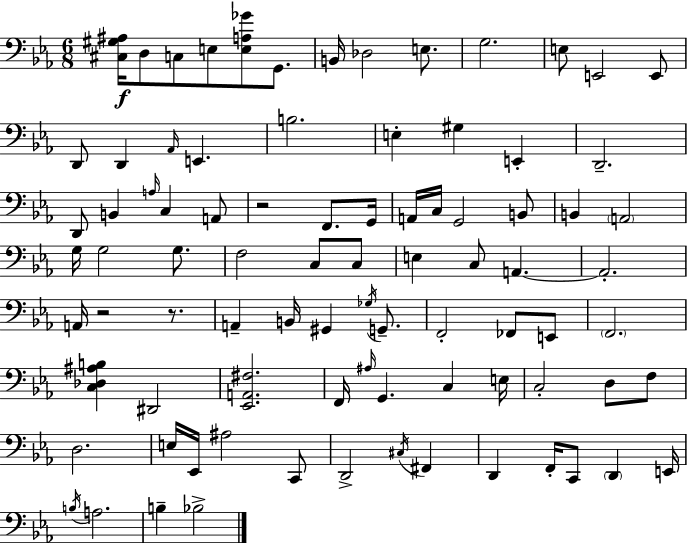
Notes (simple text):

[C#3,G#3,A#3]/s D3/e C3/e E3/e [E3,A3,Gb4]/e G2/e. B2/s Db3/h E3/e. G3/h. E3/e E2/h E2/e D2/e D2/q {Ab2/s} E2/q. B3/h. E3/q G#3/q E2/q D2/h. D2/e B2/q {A3/s} C3/q A2/e R/h F2/e. G2/s A2/s C3/s G2/h B2/e B2/q A2/h G3/s G3/h G3/e. F3/h C3/e C3/e E3/q C3/e A2/q. A2/h. A2/s R/h R/e. A2/q B2/s G#2/q {Gb3/s} G2/e. F2/h Fb2/e E2/e F2/h. [C3,Db3,A#3,B3]/q D#2/h [Eb2,A2,F#3]/h. F2/s {A#3/s} G2/q. C3/q E3/s C3/h D3/e F3/e D3/h. E3/s Eb2/s A#3/h C2/e D2/h {C#3/s} F#2/q D2/q F2/s C2/e D2/q E2/s {B3/s} A3/h. B3/q Bb3/h